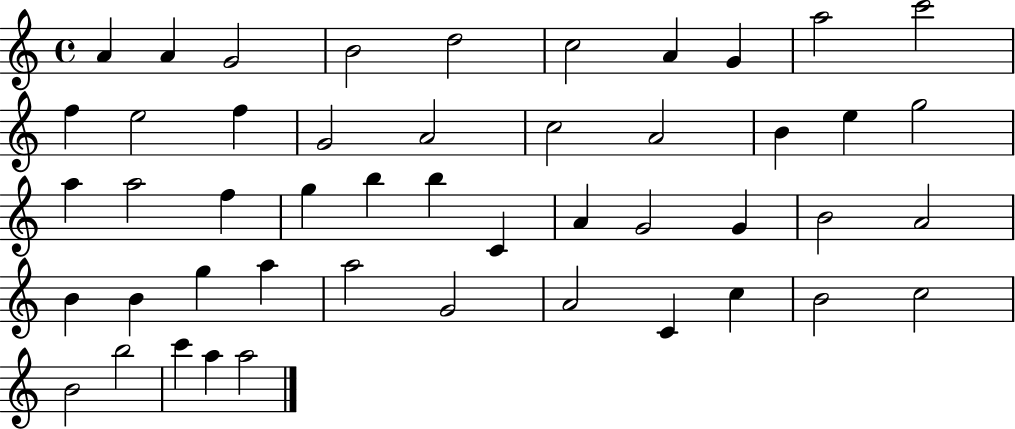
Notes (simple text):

A4/q A4/q G4/h B4/h D5/h C5/h A4/q G4/q A5/h C6/h F5/q E5/h F5/q G4/h A4/h C5/h A4/h B4/q E5/q G5/h A5/q A5/h F5/q G5/q B5/q B5/q C4/q A4/q G4/h G4/q B4/h A4/h B4/q B4/q G5/q A5/q A5/h G4/h A4/h C4/q C5/q B4/h C5/h B4/h B5/h C6/q A5/q A5/h